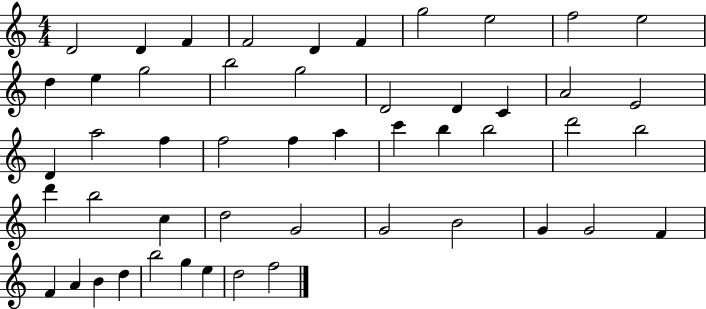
D4/h D4/q F4/q F4/h D4/q F4/q G5/h E5/h F5/h E5/h D5/q E5/q G5/h B5/h G5/h D4/h D4/q C4/q A4/h E4/h D4/q A5/h F5/q F5/h F5/q A5/q C6/q B5/q B5/h D6/h B5/h D6/q B5/h C5/q D5/h G4/h G4/h B4/h G4/q G4/h F4/q F4/q A4/q B4/q D5/q B5/h G5/q E5/q D5/h F5/h